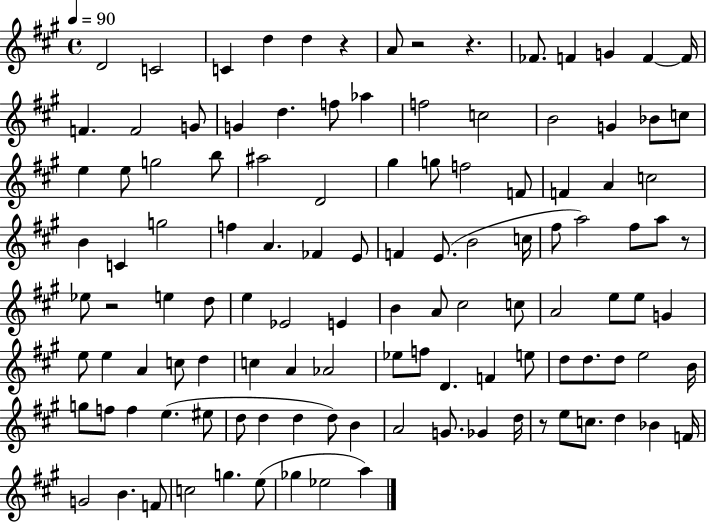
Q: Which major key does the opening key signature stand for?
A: A major